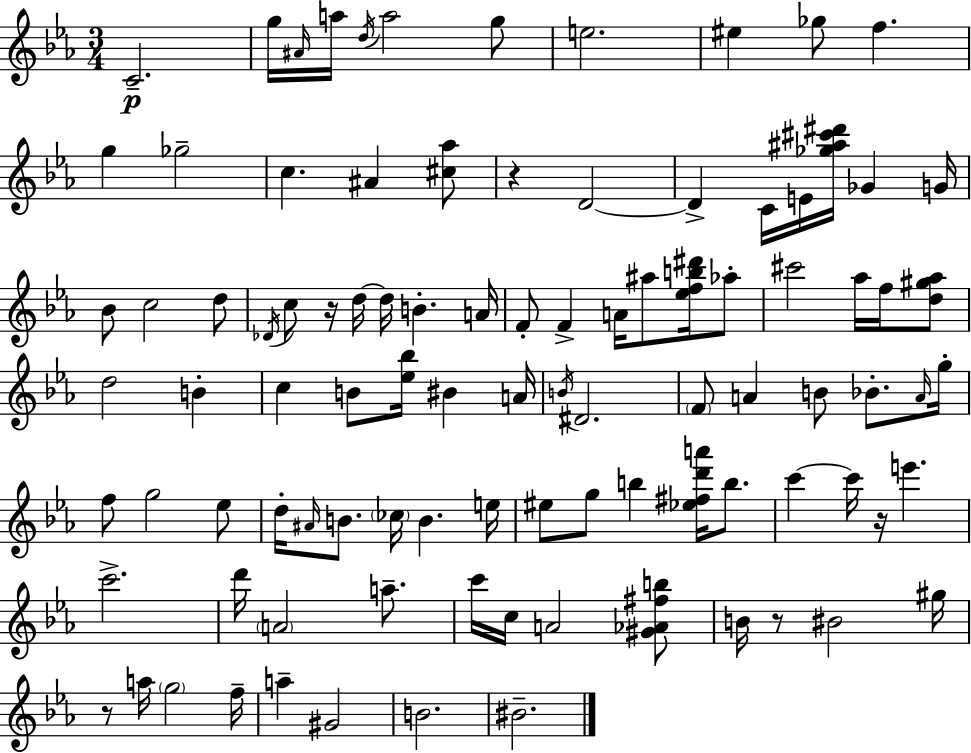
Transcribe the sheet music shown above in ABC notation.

X:1
T:
M:3/4
L:1/8
K:Cm
!p!!tenuto!C6 | g/2 {^A/2} =a/2 {/d/2} =a4 g | =e6 | ^e2 _g f3 |
g2 !tenuto!_g4 | c3 ^A2 [^c_a] | z2 D4- | !accent!D2 C/2 =E/2 [_g^a^c'^d']/2 _G2 =G/2 |
B c4 d | {/_D/2} c z/2 =d/2- =d/2 .=B3 =A/2 | .F !accent!F2 =A/2 ^a [ef=b^d']/2 ._a | ^c'4 a/2 f/2 [d^ga] |
d4 .=B2 | c2 =B [e_b]/2 ^B2 =A/2 | {/=B/2} ^D6 | F =A2 =B ._B3/2 {=A/2} .g/2 |
f g4 e | .d/2 {^A/2} =B3/2 _c/2 =B3 =e/2 | ^e g =b2 [_e^fd'=a']/2 =b3/2 | c'2- c'/2 z/2 =e'3 |
!accent!c'6 | d'/2 =A4 !tenuto!=a3/2 | c'/2 c/2 =A4 [^G_A^f=b] | =B/2 z ^B4 ^g/2 |
z =a/2 g4 !tenuto!f/2 | !tenuto!=a2 ^G4 | =B6 | !tenuto!^B6 |]